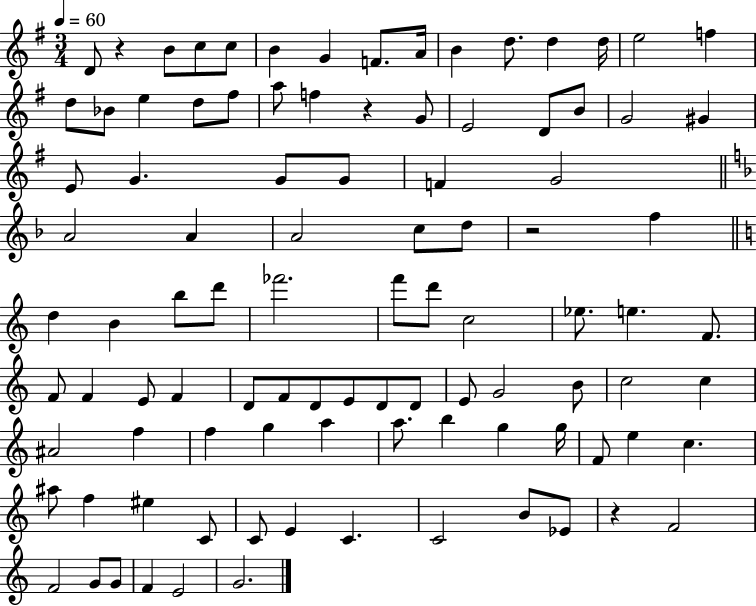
{
  \clef treble
  \numericTimeSignature
  \time 3/4
  \key g \major
  \tempo 4 = 60
  d'8 r4 b'8 c''8 c''8 | b'4 g'4 f'8. a'16 | b'4 d''8. d''4 d''16 | e''2 f''4 | \break d''8 bes'8 e''4 d''8 fis''8 | a''8 f''4 r4 g'8 | e'2 d'8 b'8 | g'2 gis'4 | \break e'8 g'4. g'8 g'8 | f'4 g'2 | \bar "||" \break \key d \minor a'2 a'4 | a'2 c''8 d''8 | r2 f''4 | \bar "||" \break \key a \minor d''4 b'4 b''8 d'''8 | fes'''2. | f'''8 d'''8 c''2 | ees''8. e''4. f'8. | \break f'8 f'4 e'8 f'4 | d'8 f'8 d'8 e'8 d'8 d'8 | e'8 g'2 b'8 | c''2 c''4 | \break ais'2 f''4 | f''4 g''4 a''4 | a''8. b''4 g''4 g''16 | f'8 e''4 c''4. | \break ais''8 f''4 eis''4 c'8 | c'8 e'4 c'4. | c'2 b'8 ees'8 | r4 f'2 | \break f'2 g'8 g'8 | f'4 e'2 | g'2. | \bar "|."
}